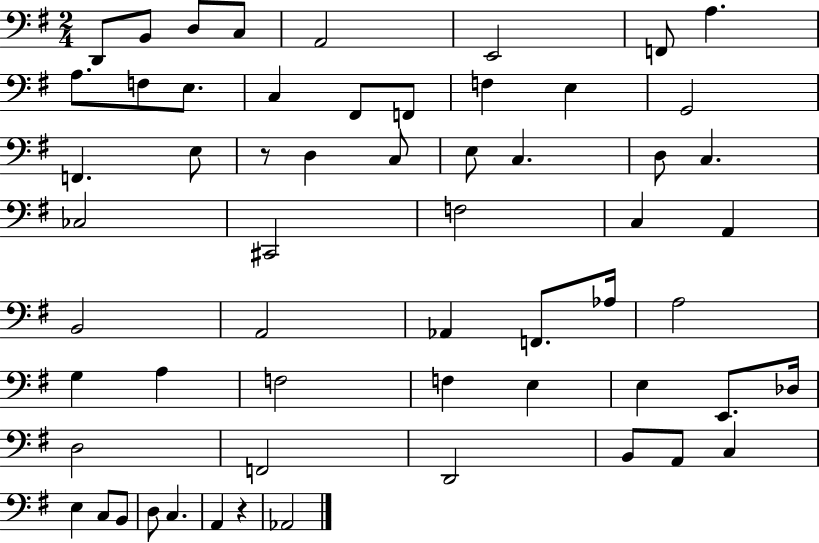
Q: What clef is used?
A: bass